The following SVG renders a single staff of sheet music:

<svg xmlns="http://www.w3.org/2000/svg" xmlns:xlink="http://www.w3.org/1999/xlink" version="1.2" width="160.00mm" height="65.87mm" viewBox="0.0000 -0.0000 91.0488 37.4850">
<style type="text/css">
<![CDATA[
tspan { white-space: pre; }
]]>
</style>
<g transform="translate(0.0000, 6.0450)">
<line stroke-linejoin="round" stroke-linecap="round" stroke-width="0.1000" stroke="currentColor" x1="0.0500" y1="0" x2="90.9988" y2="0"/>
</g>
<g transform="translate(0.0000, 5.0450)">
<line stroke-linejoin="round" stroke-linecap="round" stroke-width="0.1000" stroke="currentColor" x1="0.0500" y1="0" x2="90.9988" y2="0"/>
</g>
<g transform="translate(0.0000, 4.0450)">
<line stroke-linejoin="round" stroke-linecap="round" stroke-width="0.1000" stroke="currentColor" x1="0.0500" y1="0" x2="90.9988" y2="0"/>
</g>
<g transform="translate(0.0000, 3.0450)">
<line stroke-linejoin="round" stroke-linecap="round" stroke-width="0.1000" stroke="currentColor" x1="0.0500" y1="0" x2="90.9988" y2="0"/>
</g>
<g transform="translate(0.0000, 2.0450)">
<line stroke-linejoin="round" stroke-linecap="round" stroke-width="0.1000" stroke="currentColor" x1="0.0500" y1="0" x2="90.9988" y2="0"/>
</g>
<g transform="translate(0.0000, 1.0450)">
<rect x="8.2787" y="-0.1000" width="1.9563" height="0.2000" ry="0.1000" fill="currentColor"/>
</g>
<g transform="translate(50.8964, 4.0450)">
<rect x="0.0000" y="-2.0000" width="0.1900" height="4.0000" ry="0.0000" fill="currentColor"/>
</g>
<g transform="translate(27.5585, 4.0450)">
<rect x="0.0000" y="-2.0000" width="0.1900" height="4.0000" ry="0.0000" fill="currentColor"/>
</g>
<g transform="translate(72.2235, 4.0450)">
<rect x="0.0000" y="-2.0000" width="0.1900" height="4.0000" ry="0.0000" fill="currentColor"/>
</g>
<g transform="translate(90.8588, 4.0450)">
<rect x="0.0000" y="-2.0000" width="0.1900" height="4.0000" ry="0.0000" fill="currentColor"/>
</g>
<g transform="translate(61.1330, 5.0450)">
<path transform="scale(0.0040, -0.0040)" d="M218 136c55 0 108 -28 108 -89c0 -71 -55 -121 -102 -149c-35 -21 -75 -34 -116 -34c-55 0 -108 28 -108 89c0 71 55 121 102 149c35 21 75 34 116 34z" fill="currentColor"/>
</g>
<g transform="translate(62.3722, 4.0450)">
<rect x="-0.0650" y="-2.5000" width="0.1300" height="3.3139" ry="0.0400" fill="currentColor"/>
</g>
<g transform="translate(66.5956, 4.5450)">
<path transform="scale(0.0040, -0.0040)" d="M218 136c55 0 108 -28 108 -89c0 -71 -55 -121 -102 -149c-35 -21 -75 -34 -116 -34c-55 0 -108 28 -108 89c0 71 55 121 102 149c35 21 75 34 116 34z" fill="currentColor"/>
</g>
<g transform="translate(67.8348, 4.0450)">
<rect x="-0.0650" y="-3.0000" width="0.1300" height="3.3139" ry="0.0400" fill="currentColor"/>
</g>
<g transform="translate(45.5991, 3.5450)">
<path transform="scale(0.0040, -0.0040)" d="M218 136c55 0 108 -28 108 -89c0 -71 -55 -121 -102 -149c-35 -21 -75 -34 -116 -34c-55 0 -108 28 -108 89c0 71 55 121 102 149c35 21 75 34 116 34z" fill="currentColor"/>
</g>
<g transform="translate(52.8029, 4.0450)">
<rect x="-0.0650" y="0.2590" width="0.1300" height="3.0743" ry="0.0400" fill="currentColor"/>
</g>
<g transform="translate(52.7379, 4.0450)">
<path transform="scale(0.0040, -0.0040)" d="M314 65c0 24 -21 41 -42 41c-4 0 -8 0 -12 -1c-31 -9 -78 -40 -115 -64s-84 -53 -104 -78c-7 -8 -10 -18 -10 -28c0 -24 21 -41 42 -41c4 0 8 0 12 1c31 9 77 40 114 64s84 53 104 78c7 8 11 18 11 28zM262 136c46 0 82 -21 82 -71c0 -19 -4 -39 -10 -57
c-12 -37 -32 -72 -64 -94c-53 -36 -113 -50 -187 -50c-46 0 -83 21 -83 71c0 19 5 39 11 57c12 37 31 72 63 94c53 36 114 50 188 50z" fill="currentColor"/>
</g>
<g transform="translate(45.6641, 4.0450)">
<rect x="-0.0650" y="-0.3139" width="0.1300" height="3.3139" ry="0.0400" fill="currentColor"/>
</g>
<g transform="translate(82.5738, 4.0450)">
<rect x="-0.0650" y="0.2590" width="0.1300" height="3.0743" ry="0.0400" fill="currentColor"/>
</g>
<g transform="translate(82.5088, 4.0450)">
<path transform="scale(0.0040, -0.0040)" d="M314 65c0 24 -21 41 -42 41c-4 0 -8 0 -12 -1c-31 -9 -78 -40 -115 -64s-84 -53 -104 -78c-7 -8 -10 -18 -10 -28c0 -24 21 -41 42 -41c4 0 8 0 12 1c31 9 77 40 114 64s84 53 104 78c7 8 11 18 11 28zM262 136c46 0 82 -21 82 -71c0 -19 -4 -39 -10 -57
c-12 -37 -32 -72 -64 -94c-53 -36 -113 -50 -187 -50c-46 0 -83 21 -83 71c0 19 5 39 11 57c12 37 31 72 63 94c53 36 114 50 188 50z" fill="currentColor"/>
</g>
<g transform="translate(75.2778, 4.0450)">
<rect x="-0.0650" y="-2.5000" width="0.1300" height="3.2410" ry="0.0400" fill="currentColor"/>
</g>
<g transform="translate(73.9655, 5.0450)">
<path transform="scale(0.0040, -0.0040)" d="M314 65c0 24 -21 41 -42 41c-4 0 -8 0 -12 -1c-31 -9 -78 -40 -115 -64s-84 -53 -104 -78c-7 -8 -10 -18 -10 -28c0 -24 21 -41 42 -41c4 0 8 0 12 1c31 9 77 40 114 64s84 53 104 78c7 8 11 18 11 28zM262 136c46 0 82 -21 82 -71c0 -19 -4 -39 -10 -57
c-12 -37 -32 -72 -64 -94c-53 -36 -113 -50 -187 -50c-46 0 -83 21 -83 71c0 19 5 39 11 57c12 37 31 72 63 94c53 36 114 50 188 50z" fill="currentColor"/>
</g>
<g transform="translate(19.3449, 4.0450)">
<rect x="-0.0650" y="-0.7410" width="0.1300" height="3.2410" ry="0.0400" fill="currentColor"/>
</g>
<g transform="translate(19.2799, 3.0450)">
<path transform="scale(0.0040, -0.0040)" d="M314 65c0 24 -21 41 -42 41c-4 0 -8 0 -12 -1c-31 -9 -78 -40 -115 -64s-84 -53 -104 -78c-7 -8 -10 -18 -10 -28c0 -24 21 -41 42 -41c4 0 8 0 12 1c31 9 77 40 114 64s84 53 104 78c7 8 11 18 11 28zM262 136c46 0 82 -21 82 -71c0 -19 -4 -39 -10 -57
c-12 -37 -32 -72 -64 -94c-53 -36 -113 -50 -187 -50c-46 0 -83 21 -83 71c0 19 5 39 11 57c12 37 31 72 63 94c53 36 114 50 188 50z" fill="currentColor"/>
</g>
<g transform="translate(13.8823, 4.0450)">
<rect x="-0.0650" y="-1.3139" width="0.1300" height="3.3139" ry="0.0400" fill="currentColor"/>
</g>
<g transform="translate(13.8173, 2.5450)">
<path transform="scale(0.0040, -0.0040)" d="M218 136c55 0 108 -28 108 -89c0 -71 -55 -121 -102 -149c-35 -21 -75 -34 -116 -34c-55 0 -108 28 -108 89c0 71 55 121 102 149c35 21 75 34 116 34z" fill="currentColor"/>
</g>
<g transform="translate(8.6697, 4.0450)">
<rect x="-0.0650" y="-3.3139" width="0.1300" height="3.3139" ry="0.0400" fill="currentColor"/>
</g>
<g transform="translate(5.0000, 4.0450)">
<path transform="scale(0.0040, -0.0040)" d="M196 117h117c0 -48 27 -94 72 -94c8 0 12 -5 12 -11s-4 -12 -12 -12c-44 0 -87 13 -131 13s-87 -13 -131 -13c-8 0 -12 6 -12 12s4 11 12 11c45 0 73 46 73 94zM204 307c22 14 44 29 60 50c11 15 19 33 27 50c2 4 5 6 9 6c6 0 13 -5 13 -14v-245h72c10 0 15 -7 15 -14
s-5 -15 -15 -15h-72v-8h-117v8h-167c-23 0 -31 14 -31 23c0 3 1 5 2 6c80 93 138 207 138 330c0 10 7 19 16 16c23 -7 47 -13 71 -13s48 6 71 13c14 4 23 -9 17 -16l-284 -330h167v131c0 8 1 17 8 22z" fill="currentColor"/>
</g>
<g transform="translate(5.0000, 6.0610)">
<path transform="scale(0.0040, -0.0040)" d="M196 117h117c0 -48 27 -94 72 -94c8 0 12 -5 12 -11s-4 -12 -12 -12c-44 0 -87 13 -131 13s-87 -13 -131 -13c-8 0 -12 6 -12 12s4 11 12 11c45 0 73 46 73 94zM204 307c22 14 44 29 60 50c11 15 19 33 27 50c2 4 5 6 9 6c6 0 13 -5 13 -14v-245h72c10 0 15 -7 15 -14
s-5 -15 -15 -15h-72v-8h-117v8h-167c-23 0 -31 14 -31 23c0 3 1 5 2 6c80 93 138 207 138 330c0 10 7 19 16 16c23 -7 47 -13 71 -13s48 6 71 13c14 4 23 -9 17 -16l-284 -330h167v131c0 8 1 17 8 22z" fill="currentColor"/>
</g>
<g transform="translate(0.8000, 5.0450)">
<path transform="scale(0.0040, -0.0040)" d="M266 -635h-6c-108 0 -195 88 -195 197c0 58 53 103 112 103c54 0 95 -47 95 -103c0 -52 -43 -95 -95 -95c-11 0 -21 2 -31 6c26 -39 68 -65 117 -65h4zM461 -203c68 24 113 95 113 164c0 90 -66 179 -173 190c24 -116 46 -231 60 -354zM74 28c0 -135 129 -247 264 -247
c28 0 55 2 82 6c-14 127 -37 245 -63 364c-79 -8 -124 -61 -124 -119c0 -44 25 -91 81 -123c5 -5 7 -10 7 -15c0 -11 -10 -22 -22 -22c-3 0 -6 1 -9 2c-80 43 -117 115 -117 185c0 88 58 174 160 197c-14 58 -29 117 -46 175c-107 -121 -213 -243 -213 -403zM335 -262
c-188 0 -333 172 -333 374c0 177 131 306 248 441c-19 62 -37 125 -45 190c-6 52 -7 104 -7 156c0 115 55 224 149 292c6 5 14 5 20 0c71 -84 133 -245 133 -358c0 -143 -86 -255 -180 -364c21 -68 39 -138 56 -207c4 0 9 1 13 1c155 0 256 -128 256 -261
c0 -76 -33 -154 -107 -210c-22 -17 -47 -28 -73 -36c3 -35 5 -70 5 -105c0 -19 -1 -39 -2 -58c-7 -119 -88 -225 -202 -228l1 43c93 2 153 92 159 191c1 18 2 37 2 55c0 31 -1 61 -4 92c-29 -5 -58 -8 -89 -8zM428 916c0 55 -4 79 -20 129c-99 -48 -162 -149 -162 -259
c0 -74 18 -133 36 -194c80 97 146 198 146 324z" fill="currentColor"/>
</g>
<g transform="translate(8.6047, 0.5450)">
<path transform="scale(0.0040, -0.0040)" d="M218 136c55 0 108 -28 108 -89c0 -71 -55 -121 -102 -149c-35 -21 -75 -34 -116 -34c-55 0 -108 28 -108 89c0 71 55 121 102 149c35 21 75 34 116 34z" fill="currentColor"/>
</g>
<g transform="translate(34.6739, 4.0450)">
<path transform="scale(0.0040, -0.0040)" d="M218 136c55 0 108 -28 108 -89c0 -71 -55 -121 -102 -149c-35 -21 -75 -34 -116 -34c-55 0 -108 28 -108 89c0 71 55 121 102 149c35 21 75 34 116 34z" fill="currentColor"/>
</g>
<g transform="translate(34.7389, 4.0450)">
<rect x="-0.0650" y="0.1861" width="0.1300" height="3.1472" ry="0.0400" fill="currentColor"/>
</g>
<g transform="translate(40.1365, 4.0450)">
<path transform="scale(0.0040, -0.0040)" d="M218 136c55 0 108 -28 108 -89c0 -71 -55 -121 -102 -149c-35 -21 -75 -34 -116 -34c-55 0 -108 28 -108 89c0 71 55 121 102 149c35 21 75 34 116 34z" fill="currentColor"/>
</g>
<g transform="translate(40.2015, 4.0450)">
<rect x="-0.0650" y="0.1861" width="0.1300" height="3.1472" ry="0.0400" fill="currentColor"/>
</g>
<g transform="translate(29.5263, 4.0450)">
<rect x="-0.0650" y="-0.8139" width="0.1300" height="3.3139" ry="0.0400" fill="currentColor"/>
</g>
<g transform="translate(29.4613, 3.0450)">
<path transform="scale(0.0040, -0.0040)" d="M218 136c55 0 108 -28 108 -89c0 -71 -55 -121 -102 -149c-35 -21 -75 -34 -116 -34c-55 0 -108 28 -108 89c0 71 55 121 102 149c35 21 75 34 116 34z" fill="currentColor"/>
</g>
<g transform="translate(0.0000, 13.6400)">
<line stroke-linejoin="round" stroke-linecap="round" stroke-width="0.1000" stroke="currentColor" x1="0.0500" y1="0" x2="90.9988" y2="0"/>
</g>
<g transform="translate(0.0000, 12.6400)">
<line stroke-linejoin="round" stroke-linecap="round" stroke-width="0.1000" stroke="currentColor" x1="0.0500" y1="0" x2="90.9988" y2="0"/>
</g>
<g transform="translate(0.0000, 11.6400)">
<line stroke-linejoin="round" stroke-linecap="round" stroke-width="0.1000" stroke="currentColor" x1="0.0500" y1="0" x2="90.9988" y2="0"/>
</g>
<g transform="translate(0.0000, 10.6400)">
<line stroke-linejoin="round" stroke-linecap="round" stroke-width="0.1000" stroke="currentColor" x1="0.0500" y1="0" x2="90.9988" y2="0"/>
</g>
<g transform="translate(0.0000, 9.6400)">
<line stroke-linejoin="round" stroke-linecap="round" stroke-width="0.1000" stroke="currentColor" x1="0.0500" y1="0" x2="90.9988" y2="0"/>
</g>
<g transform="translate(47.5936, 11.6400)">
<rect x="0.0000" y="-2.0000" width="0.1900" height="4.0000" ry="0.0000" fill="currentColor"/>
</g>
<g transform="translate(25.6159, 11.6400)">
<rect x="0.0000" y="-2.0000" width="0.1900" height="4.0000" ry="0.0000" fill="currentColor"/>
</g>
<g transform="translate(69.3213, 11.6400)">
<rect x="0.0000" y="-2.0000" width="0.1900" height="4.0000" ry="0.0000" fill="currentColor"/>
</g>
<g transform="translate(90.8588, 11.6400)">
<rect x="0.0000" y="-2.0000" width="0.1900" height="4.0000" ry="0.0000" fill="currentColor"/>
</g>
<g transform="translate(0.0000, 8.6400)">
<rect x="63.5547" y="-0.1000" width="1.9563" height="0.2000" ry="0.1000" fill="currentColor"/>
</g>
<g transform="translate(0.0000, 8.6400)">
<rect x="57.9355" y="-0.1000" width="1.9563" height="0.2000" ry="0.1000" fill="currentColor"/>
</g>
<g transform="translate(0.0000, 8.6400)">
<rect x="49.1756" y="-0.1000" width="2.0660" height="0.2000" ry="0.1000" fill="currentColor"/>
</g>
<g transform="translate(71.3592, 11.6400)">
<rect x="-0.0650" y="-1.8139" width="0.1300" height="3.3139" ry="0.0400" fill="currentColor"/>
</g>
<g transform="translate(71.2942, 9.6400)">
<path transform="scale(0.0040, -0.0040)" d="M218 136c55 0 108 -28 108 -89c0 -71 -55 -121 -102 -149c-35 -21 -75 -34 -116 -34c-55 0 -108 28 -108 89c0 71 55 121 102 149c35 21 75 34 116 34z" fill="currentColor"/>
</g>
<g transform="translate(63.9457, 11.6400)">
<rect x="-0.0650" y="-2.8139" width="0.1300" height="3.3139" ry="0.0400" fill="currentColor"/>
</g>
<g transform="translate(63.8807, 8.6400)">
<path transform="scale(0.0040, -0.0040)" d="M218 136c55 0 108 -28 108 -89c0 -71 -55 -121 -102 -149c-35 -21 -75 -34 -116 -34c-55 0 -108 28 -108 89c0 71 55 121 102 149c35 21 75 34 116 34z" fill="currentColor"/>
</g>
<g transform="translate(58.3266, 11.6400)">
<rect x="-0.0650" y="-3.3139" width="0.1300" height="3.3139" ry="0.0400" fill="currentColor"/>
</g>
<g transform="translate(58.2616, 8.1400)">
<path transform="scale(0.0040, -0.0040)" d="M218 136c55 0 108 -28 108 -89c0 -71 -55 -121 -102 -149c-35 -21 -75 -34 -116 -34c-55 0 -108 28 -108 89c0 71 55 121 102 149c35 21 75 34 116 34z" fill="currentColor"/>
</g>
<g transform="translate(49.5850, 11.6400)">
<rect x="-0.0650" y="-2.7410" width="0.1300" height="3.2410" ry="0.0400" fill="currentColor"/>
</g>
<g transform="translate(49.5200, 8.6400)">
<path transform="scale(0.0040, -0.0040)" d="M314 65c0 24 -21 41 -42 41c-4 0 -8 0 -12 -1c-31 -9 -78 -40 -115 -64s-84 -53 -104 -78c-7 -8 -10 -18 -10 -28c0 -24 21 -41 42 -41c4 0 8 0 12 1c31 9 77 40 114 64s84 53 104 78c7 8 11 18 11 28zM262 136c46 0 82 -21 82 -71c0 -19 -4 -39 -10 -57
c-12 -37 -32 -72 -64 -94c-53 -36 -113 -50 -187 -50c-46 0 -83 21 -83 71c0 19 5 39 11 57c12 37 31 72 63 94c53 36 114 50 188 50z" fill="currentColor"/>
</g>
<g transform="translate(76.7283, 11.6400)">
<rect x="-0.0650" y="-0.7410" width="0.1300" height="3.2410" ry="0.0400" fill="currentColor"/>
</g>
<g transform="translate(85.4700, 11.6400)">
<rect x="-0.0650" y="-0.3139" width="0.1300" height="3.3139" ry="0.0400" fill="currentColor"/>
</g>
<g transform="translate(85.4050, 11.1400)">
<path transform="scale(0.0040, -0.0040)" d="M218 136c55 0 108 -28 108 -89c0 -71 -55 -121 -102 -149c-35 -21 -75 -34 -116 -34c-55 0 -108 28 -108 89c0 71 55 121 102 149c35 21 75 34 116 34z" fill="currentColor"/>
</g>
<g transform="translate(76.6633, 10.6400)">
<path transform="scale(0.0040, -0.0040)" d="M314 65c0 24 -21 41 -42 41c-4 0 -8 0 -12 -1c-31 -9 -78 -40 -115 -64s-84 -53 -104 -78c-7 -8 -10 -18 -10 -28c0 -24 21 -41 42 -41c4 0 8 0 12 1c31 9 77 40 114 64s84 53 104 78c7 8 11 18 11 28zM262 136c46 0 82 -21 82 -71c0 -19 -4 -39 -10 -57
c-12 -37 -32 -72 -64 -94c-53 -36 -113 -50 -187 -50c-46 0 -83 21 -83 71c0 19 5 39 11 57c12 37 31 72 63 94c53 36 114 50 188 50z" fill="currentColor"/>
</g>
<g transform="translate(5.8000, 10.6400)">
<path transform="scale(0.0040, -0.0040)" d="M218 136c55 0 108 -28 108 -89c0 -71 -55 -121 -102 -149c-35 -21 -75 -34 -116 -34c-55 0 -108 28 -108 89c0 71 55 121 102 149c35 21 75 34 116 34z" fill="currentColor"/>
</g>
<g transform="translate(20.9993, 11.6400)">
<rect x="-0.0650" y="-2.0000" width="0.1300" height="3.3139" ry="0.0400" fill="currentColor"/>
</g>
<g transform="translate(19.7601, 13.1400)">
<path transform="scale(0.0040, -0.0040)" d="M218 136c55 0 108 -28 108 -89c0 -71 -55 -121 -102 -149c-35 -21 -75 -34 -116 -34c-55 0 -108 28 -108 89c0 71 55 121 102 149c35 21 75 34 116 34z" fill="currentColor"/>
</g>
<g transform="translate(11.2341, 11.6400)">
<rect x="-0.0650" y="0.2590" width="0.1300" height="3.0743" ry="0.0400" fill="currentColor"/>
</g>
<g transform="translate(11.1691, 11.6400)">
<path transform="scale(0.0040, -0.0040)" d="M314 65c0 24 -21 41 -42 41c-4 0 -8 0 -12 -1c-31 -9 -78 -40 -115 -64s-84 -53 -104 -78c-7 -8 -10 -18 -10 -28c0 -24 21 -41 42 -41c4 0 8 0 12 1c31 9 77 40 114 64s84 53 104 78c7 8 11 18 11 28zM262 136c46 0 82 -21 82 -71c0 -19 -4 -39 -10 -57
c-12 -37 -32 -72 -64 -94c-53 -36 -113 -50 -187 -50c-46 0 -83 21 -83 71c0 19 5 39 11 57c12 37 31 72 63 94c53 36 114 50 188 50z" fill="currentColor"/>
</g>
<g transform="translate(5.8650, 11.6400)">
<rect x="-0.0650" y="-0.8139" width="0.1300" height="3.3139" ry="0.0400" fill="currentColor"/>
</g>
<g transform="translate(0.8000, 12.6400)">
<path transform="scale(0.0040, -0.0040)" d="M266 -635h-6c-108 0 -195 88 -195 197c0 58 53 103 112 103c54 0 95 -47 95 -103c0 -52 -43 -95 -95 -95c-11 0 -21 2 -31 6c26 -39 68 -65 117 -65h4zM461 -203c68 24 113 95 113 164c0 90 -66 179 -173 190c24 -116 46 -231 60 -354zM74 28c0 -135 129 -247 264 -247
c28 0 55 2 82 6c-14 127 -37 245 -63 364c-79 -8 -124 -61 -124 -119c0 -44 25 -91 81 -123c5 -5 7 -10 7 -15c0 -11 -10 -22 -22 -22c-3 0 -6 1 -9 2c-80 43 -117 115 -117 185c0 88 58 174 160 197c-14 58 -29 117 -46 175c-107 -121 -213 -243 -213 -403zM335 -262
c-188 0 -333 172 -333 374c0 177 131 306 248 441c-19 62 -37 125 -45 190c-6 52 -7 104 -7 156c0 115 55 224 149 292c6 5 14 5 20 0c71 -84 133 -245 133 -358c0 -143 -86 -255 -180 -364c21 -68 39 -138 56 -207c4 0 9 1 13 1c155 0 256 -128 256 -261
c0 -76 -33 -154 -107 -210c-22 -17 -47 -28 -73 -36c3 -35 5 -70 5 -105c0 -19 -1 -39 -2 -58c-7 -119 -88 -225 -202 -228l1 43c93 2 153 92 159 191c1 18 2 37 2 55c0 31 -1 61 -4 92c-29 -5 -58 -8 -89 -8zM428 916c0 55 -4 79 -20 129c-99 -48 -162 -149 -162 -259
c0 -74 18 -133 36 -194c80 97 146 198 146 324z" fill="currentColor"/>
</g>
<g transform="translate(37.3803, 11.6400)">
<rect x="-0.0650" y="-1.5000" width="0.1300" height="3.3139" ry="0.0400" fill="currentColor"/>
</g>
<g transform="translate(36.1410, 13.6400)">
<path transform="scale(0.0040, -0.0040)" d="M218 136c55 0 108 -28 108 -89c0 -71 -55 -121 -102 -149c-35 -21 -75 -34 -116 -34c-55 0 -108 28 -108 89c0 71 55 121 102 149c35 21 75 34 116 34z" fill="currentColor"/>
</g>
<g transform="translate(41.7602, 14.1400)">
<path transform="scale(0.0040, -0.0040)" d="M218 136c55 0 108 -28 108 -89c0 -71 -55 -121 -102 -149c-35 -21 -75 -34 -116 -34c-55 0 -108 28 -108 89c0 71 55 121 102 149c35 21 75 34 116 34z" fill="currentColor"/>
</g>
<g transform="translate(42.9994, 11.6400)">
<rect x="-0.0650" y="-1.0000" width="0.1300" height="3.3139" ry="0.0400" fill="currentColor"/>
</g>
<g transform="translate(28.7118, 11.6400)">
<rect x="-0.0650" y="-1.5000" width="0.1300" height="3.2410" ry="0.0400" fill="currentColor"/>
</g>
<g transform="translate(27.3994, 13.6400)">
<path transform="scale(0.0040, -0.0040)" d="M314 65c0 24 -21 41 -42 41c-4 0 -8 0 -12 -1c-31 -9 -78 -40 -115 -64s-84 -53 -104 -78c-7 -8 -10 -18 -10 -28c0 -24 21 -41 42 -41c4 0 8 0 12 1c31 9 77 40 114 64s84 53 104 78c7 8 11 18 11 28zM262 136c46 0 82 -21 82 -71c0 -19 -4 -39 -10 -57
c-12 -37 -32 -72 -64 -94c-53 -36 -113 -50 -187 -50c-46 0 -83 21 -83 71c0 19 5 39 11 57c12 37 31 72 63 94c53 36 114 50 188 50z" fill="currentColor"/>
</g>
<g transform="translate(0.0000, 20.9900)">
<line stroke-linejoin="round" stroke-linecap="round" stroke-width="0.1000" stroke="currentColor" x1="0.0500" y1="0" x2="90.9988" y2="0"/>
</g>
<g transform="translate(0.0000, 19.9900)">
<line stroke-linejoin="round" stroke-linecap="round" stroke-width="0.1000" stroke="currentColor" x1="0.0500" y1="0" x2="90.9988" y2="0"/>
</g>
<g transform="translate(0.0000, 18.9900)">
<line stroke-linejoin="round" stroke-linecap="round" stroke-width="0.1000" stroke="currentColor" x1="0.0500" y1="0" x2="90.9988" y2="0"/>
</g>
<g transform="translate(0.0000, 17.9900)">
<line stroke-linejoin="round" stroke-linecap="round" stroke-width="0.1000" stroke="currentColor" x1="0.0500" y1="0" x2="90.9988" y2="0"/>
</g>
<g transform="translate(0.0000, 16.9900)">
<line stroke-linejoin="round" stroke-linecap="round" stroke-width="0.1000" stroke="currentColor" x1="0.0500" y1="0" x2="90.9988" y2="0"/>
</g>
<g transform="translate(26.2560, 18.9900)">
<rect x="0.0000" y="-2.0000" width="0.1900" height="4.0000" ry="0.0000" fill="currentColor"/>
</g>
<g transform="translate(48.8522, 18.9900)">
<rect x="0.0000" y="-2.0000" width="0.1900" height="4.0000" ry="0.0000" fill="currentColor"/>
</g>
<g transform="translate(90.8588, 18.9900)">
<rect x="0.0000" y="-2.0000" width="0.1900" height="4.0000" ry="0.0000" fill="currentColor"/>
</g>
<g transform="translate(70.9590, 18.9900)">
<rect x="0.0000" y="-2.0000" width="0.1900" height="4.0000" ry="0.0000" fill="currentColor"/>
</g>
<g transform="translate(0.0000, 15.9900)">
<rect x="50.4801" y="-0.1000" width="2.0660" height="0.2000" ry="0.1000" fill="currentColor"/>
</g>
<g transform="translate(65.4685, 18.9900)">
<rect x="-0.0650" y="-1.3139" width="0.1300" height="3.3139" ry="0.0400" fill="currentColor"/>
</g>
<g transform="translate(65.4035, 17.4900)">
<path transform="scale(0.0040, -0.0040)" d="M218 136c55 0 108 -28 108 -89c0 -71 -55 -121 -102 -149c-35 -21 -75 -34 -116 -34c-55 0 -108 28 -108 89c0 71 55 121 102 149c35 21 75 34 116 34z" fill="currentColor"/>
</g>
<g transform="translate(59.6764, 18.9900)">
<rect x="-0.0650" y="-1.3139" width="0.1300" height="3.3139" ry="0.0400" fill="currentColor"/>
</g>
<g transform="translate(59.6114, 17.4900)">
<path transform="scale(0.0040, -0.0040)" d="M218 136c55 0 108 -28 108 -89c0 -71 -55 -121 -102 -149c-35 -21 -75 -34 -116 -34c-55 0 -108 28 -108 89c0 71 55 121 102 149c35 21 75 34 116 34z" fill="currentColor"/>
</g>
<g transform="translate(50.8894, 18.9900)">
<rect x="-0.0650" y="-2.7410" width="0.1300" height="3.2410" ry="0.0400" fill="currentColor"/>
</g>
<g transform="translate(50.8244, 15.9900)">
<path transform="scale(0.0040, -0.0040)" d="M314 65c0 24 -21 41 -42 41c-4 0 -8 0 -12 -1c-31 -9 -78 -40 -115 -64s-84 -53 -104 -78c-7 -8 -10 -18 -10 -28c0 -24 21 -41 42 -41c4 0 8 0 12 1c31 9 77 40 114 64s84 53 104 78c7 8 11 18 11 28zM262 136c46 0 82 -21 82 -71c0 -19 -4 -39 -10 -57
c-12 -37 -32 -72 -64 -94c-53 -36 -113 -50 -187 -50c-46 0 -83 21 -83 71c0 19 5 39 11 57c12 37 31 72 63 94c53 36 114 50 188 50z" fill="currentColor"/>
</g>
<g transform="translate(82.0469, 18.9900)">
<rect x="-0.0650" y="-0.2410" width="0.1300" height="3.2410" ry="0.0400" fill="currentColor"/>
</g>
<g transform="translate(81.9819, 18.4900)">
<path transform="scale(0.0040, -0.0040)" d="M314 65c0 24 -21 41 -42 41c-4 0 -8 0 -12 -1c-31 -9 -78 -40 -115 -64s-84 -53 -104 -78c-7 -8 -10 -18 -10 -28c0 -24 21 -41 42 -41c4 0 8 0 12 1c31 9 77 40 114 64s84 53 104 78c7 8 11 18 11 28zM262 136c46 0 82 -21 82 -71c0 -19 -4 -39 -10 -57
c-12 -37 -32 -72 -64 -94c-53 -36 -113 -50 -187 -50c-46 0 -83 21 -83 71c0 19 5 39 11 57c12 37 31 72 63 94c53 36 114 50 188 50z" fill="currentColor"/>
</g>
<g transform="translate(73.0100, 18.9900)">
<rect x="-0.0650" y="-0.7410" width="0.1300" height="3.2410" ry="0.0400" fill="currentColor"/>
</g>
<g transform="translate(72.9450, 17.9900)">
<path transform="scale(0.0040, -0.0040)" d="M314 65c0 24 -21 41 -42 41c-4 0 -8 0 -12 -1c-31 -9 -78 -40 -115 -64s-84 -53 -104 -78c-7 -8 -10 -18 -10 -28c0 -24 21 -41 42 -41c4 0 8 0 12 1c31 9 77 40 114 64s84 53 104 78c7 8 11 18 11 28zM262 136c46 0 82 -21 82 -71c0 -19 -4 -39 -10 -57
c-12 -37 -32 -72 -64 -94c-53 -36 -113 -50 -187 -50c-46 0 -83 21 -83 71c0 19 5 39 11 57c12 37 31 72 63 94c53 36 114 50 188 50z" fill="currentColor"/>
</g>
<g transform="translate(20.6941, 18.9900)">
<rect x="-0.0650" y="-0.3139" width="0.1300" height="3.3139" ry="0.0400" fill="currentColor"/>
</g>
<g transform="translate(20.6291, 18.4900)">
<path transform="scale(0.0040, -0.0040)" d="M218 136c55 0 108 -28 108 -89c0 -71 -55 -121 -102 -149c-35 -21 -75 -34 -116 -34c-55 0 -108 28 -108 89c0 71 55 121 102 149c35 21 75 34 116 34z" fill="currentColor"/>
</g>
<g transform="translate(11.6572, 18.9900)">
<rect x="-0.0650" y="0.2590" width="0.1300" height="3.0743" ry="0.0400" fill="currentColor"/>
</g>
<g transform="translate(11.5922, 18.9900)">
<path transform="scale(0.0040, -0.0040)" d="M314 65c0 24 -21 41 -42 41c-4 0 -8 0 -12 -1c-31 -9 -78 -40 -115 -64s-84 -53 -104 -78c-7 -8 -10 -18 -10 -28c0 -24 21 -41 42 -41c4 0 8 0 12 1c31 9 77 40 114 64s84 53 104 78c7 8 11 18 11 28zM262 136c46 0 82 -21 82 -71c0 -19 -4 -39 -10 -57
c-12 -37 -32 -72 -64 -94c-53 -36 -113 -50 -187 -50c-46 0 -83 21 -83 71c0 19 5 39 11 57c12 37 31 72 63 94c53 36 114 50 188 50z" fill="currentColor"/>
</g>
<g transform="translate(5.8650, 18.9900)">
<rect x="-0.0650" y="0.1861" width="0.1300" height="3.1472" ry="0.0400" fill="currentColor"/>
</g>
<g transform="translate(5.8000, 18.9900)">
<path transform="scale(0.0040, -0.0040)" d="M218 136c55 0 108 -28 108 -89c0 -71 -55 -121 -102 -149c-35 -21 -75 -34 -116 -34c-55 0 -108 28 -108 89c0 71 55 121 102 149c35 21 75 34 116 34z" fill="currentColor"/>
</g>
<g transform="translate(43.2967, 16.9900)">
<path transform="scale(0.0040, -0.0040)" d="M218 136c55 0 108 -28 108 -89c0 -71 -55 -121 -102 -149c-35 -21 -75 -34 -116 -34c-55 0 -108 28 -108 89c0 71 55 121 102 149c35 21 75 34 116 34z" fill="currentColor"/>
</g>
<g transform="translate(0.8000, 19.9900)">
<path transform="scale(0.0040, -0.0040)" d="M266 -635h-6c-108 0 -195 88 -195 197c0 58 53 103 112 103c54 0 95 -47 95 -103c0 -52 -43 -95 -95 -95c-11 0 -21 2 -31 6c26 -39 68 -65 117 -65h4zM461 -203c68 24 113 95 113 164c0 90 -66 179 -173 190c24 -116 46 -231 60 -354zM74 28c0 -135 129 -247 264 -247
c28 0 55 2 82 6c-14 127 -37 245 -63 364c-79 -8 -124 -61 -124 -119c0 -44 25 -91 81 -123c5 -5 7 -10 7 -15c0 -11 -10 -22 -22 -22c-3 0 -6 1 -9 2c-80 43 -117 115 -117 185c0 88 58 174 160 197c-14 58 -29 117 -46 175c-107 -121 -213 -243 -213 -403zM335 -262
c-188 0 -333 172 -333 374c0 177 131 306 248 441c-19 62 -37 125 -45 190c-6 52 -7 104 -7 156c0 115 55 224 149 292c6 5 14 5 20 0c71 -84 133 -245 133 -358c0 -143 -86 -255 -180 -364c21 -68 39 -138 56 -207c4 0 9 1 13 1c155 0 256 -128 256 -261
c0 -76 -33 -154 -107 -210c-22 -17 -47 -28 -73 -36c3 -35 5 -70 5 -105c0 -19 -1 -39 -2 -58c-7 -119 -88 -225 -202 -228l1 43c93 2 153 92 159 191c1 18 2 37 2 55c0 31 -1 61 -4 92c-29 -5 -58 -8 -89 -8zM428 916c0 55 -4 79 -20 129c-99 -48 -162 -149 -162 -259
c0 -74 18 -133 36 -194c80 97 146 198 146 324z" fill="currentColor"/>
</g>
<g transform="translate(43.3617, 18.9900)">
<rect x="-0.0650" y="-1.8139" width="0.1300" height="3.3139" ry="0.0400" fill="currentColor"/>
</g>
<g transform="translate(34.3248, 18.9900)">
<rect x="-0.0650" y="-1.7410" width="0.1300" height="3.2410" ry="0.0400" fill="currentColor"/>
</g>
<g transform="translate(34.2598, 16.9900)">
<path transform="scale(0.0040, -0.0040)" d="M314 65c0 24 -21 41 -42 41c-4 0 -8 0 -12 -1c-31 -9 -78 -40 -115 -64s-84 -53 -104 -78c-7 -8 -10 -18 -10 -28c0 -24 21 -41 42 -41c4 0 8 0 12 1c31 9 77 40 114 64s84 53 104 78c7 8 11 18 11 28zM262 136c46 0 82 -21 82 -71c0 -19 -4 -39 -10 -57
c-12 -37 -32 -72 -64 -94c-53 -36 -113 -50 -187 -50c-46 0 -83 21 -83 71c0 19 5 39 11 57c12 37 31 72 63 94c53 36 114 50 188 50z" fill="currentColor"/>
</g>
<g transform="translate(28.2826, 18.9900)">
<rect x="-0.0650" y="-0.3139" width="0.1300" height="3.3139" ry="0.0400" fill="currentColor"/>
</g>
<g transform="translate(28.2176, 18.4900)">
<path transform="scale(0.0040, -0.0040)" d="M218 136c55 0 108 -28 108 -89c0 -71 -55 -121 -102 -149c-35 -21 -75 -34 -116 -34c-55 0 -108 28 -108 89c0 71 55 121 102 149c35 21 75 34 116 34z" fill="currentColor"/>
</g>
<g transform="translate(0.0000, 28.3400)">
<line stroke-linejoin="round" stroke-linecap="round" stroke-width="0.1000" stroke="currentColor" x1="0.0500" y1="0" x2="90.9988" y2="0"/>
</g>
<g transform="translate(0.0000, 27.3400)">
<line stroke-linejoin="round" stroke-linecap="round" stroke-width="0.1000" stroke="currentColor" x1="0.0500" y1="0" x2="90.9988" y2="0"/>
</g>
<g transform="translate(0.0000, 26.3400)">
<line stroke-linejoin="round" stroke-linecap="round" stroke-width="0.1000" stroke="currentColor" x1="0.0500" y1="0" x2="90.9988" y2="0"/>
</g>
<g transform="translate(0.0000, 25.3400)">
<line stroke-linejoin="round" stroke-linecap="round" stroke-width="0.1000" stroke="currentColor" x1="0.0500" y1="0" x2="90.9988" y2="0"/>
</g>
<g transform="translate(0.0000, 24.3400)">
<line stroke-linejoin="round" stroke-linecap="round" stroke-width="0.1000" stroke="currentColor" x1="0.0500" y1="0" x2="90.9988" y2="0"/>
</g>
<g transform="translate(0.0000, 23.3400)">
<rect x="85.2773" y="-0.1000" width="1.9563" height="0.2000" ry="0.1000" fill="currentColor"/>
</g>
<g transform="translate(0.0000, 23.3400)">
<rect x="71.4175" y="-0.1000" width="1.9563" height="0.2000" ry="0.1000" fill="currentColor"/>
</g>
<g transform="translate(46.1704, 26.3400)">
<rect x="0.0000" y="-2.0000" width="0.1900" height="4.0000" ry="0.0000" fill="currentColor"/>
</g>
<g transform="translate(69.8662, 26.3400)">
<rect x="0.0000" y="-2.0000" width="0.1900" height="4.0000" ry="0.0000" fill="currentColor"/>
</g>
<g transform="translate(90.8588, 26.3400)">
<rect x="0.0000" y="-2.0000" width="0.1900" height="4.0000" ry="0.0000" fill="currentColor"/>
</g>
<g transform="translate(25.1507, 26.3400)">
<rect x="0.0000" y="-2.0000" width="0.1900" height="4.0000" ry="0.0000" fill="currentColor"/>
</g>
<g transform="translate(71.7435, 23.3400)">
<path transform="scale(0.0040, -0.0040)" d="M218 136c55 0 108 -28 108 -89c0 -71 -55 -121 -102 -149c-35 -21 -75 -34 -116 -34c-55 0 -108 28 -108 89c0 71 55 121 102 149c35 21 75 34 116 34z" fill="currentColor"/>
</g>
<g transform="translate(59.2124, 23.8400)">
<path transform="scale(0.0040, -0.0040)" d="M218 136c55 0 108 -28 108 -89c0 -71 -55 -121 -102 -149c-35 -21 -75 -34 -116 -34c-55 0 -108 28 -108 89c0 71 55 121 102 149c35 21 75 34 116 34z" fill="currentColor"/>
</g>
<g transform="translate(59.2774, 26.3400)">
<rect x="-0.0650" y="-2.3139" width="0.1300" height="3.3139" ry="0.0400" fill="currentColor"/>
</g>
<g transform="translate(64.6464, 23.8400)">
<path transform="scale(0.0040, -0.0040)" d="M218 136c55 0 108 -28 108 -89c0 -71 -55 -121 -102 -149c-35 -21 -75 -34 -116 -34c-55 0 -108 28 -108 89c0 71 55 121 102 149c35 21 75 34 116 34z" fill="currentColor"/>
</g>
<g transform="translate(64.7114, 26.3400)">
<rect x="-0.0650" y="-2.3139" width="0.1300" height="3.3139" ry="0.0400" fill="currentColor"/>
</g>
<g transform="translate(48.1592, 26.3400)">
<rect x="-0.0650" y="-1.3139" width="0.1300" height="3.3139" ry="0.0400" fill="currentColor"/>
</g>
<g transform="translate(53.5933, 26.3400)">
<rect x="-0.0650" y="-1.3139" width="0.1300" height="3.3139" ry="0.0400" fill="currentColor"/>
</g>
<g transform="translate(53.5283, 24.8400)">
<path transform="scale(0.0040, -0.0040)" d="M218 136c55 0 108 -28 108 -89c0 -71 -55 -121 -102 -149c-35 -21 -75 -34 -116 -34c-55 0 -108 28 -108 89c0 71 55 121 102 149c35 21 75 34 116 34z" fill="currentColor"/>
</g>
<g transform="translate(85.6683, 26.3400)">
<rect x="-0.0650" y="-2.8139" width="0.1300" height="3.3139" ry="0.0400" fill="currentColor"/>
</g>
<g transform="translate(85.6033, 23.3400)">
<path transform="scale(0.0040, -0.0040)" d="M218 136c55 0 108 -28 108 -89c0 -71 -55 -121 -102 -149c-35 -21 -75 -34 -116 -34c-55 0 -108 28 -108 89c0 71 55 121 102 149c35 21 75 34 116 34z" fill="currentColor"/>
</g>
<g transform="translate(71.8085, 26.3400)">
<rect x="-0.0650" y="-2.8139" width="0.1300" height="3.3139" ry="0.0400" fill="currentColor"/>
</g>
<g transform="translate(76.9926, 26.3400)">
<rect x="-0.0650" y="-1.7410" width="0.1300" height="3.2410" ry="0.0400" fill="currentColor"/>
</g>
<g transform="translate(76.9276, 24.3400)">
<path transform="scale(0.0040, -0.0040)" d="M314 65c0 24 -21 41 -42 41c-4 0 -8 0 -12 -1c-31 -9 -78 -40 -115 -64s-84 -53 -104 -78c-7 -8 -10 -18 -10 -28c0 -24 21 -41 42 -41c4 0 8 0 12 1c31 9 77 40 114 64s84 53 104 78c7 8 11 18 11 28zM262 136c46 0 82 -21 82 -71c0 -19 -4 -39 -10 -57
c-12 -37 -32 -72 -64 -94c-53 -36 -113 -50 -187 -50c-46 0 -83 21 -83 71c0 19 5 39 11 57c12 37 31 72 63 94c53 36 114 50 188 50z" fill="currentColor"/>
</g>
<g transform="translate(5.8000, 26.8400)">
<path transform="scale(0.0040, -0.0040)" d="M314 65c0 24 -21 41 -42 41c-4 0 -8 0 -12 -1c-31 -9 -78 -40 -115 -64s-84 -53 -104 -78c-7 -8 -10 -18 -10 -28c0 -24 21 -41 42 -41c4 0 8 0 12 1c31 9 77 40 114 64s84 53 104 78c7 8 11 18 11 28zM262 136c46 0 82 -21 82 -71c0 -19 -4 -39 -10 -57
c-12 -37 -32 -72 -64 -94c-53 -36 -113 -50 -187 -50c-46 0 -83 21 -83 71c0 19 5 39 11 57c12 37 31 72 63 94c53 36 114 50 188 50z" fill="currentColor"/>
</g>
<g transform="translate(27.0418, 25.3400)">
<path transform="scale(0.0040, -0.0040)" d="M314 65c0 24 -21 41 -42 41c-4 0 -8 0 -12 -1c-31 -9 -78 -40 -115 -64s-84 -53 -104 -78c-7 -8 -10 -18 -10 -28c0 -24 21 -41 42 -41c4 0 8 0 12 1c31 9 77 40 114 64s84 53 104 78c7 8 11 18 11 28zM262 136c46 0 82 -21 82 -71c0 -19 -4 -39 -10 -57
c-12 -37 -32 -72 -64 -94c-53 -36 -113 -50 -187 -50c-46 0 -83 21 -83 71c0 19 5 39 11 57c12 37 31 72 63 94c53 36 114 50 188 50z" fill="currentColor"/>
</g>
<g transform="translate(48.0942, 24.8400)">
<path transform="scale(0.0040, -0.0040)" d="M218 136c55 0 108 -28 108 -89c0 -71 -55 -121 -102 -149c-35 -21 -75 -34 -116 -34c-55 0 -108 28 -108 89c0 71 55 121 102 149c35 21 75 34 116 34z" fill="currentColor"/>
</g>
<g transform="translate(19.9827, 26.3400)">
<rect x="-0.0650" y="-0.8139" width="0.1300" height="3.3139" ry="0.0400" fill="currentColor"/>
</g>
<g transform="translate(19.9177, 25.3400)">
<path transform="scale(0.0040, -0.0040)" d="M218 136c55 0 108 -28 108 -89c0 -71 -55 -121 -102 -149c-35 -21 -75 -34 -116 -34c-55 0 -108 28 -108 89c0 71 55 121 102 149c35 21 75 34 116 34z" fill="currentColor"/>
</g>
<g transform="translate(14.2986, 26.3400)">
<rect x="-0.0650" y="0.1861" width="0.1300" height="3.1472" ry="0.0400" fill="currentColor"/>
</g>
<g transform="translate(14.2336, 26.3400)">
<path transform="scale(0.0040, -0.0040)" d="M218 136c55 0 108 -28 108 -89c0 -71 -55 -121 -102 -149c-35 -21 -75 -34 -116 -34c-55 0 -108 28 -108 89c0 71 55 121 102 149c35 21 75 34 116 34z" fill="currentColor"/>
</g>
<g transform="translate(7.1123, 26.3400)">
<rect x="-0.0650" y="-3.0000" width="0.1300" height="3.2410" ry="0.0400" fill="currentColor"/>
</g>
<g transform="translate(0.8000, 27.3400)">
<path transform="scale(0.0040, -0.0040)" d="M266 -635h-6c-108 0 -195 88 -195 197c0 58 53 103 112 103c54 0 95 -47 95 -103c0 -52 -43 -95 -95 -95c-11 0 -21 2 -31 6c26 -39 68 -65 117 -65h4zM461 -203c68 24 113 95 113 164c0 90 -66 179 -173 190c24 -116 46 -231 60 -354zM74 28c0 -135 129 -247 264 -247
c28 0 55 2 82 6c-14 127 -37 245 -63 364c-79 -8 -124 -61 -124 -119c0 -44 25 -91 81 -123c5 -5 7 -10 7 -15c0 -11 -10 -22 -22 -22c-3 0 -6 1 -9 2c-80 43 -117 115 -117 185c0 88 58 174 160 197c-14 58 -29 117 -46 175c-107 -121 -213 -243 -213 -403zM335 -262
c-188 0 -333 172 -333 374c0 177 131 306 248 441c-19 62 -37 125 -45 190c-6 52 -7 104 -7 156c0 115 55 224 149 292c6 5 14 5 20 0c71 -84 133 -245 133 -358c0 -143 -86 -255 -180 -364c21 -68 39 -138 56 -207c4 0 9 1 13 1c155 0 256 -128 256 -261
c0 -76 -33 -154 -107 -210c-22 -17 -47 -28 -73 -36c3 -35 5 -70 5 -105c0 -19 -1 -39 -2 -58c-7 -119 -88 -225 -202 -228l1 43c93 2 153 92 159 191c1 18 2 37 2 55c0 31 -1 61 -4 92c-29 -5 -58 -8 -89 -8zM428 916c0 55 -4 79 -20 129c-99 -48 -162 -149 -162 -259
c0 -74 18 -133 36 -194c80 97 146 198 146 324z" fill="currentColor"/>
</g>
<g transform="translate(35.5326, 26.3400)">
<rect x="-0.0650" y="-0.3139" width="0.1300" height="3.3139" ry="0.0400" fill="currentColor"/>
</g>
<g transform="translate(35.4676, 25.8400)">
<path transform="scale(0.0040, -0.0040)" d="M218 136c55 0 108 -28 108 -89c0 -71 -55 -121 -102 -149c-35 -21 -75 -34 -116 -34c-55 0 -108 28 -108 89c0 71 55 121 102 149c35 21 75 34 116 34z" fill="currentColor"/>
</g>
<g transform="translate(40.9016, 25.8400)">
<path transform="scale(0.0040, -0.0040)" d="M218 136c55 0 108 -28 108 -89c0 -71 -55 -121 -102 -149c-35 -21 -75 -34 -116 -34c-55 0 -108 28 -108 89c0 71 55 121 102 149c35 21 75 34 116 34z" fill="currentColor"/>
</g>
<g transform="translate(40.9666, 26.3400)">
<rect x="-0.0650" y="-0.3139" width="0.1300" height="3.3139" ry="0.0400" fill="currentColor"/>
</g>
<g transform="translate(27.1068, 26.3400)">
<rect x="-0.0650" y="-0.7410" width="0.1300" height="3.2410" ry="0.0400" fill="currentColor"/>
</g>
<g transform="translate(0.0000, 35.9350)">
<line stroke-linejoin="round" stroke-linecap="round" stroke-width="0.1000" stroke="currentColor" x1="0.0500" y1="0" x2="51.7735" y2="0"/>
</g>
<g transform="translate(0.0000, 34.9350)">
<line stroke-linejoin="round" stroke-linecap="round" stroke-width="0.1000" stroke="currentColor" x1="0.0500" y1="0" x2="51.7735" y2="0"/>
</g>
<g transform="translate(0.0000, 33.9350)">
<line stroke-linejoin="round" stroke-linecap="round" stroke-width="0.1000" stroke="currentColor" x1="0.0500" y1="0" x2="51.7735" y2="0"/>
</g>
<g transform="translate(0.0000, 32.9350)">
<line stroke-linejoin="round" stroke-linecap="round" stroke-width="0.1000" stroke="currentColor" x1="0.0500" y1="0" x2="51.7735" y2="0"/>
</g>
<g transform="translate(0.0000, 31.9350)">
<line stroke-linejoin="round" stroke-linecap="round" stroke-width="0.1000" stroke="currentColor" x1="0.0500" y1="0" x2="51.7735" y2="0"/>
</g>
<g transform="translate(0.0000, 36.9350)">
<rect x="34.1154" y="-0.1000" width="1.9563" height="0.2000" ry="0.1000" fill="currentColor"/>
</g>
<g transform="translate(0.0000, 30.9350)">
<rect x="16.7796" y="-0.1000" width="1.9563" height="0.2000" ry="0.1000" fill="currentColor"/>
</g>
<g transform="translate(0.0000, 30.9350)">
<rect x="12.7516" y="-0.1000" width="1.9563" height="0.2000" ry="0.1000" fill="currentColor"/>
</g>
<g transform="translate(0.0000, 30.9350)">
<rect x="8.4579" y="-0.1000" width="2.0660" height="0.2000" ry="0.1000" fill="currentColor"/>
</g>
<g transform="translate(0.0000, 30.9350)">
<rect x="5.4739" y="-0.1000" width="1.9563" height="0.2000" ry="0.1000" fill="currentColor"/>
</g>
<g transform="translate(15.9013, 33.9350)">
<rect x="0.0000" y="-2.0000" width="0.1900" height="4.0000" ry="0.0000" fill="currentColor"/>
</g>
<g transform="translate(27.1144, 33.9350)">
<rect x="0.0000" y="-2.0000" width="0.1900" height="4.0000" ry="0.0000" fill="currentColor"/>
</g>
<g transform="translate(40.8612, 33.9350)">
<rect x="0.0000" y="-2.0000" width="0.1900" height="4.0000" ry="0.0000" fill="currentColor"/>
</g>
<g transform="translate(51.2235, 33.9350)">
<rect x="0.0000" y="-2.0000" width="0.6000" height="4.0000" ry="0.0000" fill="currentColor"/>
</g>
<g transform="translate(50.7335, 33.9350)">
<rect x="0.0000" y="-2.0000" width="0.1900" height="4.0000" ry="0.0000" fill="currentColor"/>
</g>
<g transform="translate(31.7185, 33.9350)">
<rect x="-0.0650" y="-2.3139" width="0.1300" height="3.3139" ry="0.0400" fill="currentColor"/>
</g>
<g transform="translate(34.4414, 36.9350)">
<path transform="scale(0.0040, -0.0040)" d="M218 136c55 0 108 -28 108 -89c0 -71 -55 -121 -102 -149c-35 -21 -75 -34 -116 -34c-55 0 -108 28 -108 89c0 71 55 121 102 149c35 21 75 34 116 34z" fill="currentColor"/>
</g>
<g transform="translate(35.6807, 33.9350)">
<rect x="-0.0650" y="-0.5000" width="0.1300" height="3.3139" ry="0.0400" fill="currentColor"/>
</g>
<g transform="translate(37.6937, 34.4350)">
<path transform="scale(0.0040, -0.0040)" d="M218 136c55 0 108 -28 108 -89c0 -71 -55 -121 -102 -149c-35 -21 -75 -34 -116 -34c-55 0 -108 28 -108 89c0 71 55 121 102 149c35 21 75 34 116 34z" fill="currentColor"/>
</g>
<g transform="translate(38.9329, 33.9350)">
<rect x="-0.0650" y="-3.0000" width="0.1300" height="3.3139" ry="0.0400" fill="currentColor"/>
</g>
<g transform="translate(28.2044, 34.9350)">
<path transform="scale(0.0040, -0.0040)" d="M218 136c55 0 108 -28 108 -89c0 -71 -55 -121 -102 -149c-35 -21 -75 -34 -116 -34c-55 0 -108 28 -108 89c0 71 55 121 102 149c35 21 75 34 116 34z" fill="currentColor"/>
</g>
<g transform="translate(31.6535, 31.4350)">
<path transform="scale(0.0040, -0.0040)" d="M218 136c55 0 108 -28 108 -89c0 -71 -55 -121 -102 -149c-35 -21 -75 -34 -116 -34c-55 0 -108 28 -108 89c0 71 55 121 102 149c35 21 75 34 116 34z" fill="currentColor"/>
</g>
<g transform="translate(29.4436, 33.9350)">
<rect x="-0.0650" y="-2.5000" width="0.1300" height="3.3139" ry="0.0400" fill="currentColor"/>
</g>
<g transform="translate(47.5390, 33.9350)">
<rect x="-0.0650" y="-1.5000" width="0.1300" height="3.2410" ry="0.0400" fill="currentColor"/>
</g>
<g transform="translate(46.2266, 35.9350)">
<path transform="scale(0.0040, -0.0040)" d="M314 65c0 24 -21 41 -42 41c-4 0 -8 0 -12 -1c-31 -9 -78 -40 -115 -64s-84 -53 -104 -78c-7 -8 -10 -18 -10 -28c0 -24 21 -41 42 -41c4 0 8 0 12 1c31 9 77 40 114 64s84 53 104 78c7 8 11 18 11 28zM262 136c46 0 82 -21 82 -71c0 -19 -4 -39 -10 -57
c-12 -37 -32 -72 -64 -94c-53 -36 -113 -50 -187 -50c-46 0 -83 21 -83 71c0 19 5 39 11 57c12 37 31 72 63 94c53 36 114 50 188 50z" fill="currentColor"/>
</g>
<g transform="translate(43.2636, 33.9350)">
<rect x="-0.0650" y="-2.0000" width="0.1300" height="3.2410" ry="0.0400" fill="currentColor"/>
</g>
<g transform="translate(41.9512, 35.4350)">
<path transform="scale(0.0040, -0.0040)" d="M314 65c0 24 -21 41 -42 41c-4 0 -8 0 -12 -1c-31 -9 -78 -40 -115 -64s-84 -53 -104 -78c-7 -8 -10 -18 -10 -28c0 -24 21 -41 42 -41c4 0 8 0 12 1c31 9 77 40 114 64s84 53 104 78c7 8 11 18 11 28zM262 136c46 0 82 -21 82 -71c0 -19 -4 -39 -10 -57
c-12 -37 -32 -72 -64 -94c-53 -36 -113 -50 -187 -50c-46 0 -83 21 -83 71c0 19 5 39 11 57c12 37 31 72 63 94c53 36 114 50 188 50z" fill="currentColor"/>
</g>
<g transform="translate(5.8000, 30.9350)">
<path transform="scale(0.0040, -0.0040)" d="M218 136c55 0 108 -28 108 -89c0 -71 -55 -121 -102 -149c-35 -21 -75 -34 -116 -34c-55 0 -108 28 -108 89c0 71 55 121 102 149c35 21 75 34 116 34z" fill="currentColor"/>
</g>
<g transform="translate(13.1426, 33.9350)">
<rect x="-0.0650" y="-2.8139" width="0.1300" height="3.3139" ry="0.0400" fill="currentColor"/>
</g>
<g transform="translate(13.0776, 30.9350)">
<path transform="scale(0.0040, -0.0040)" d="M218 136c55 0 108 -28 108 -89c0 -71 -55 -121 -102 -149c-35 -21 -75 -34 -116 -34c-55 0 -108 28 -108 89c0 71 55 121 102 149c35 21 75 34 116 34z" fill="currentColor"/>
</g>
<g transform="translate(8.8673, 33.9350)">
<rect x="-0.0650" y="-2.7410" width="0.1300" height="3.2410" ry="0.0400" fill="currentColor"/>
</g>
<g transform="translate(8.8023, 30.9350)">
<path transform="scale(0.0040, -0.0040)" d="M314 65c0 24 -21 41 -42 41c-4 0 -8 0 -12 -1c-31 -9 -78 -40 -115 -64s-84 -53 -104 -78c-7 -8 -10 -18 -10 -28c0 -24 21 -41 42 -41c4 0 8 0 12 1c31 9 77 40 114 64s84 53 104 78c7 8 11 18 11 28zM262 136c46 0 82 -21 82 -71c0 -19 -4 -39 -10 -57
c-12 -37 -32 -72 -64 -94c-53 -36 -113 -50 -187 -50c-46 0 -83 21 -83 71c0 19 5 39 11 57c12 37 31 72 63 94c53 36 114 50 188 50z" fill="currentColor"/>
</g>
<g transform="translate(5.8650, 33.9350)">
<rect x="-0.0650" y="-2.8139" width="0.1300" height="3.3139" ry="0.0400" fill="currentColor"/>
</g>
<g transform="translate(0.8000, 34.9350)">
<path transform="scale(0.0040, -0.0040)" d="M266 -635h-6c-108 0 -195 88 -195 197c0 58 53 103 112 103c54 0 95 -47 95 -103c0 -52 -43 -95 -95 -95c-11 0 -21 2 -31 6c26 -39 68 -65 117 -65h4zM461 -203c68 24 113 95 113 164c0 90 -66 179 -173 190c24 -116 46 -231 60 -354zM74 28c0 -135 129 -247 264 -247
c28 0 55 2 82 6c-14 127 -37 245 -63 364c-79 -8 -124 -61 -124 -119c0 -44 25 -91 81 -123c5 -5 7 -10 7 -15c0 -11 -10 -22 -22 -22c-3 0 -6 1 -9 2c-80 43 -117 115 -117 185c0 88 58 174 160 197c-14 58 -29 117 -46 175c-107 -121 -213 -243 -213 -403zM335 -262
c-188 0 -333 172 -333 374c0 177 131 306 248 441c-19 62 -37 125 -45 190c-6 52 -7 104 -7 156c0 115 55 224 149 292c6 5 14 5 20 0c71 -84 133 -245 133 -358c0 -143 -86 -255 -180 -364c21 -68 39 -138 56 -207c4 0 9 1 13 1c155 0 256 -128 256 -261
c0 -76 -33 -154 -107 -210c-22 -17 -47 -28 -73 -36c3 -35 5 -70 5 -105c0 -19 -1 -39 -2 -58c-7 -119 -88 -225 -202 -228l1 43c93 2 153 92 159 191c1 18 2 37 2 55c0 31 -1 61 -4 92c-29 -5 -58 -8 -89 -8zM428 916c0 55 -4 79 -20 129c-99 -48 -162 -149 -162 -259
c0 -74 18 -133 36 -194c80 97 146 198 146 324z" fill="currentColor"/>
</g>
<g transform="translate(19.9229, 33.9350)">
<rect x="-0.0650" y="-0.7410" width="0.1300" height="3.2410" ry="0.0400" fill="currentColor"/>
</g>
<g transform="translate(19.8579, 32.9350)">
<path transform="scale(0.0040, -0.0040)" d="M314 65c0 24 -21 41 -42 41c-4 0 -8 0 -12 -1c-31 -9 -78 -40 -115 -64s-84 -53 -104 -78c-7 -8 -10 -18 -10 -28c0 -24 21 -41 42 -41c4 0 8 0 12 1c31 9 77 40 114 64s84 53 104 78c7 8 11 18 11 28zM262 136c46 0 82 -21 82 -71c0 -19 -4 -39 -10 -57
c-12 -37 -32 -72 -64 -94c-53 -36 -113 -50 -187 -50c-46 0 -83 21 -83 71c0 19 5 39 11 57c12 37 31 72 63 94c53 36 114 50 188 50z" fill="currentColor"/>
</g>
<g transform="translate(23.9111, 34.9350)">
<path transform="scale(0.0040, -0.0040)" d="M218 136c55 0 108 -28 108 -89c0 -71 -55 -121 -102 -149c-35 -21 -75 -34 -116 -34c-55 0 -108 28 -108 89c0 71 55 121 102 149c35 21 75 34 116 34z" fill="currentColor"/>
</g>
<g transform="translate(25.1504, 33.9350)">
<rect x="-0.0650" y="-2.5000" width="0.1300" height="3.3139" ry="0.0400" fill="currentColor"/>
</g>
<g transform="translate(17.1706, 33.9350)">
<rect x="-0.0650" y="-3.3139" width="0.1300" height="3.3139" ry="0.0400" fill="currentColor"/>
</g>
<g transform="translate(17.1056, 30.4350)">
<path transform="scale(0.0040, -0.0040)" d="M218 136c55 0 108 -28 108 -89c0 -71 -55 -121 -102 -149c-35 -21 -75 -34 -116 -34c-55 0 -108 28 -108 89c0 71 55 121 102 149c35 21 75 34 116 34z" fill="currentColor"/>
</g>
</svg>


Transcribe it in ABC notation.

X:1
T:
M:4/4
L:1/8
K:C
b2 e2 d4 | d2 B2 B2 c2 | B4 G2 A2 | G4 B4 |
d2 B4 F2 | E4 E2 D2 | a4 b2 a2 | f2 d4 c2 |
B2 B4 c2 | c2 f4 f2 | a4 e2 e2 | d4 c4 |
A4 B2 d2 | d4 c2 c2 | e2 e2 g2 g2 | a2 f4 a2 |
a2 a4 a2 | b2 d4 G2 | G2 g2 C2 A2 | F4 E4 |]